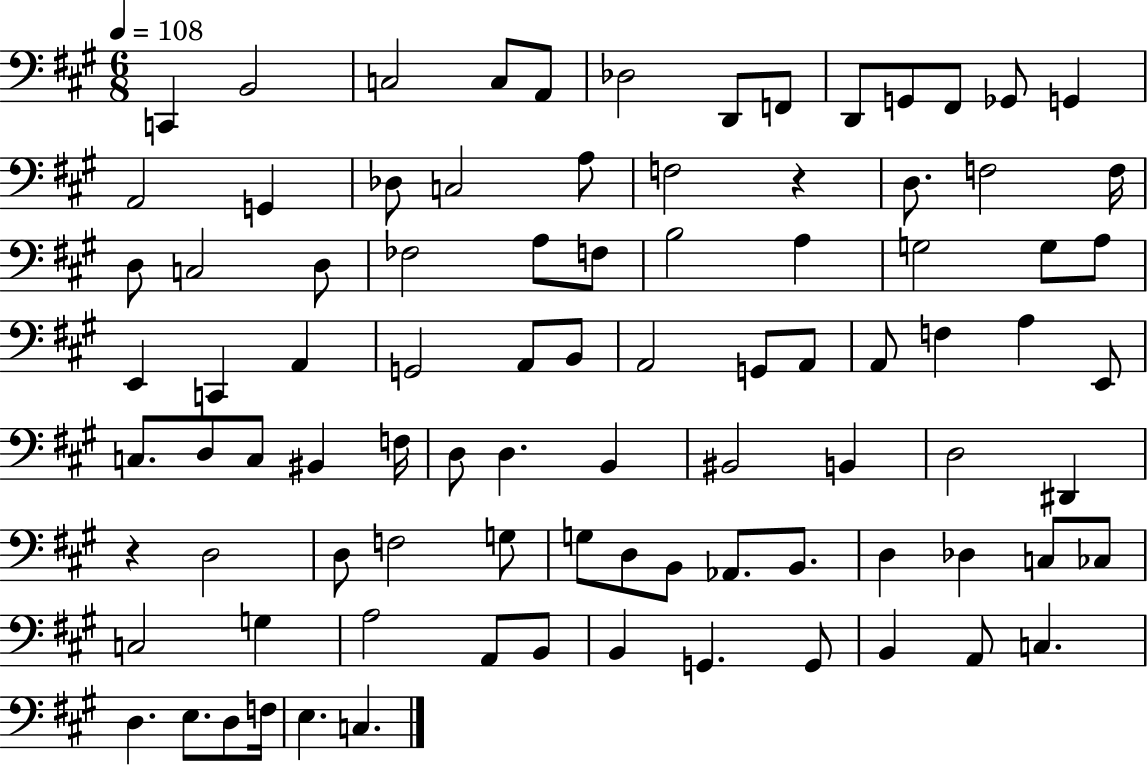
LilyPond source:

{
  \clef bass
  \numericTimeSignature
  \time 6/8
  \key a \major
  \tempo 4 = 108
  c,4 b,2 | c2 c8 a,8 | des2 d,8 f,8 | d,8 g,8 fis,8 ges,8 g,4 | \break a,2 g,4 | des8 c2 a8 | f2 r4 | d8. f2 f16 | \break d8 c2 d8 | fes2 a8 f8 | b2 a4 | g2 g8 a8 | \break e,4 c,4 a,4 | g,2 a,8 b,8 | a,2 g,8 a,8 | a,8 f4 a4 e,8 | \break c8. d8 c8 bis,4 f16 | d8 d4. b,4 | bis,2 b,4 | d2 dis,4 | \break r4 d2 | d8 f2 g8 | g8 d8 b,8 aes,8. b,8. | d4 des4 c8 ces8 | \break c2 g4 | a2 a,8 b,8 | b,4 g,4. g,8 | b,4 a,8 c4. | \break d4. e8. d8 f16 | e4. c4. | \bar "|."
}